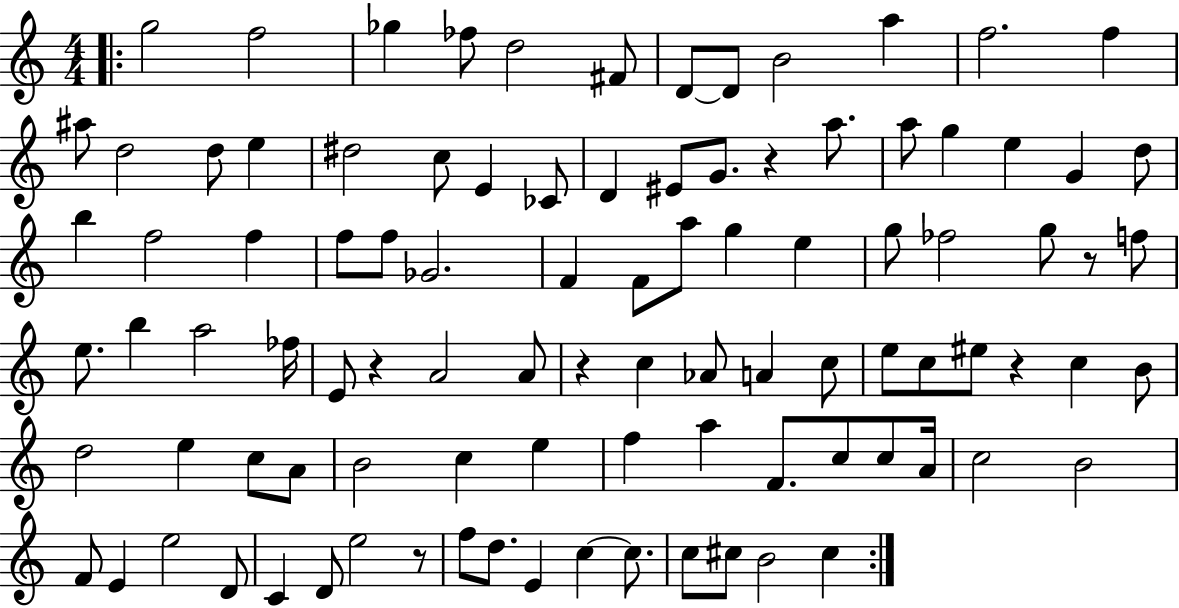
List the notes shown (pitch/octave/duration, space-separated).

G5/h F5/h Gb5/q Fb5/e D5/h F#4/e D4/e D4/e B4/h A5/q F5/h. F5/q A#5/e D5/h D5/e E5/q D#5/h C5/e E4/q Cb4/e D4/q E#4/e G4/e. R/q A5/e. A5/e G5/q E5/q G4/q D5/e B5/q F5/h F5/q F5/e F5/e Gb4/h. F4/q F4/e A5/e G5/q E5/q G5/e Fb5/h G5/e R/e F5/e E5/e. B5/q A5/h Fb5/s E4/e R/q A4/h A4/e R/q C5/q Ab4/e A4/q C5/e E5/e C5/e E#5/e R/q C5/q B4/e D5/h E5/q C5/e A4/e B4/h C5/q E5/q F5/q A5/q F4/e. C5/e C5/e A4/s C5/h B4/h F4/e E4/q E5/h D4/e C4/q D4/e E5/h R/e F5/e D5/e. E4/q C5/q C5/e. C5/e C#5/e B4/h C#5/q